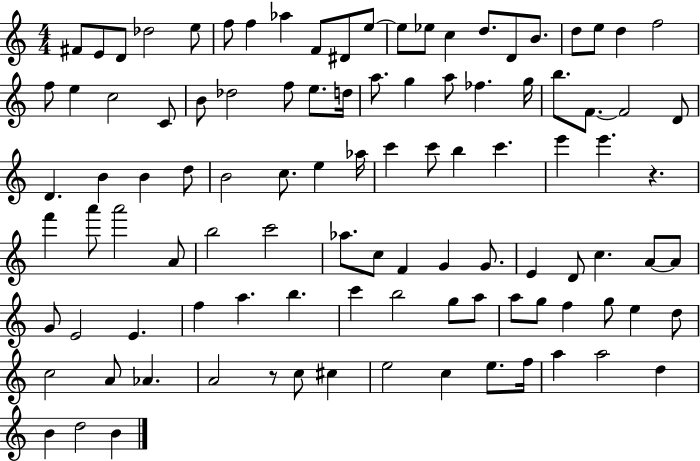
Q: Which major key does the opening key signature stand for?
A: C major